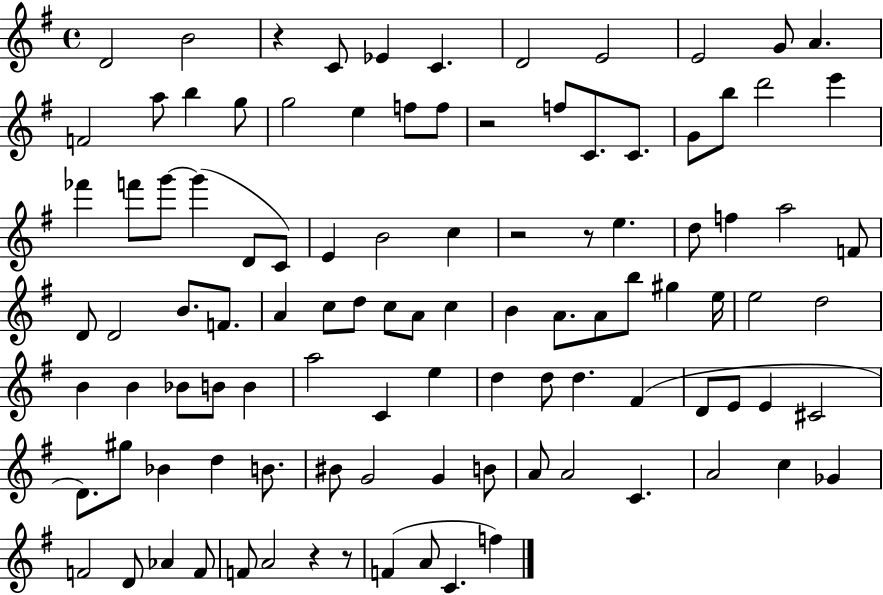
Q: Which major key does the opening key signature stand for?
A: G major